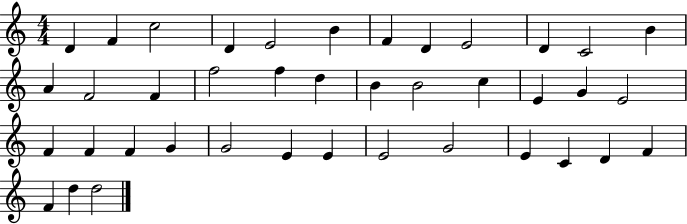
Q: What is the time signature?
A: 4/4